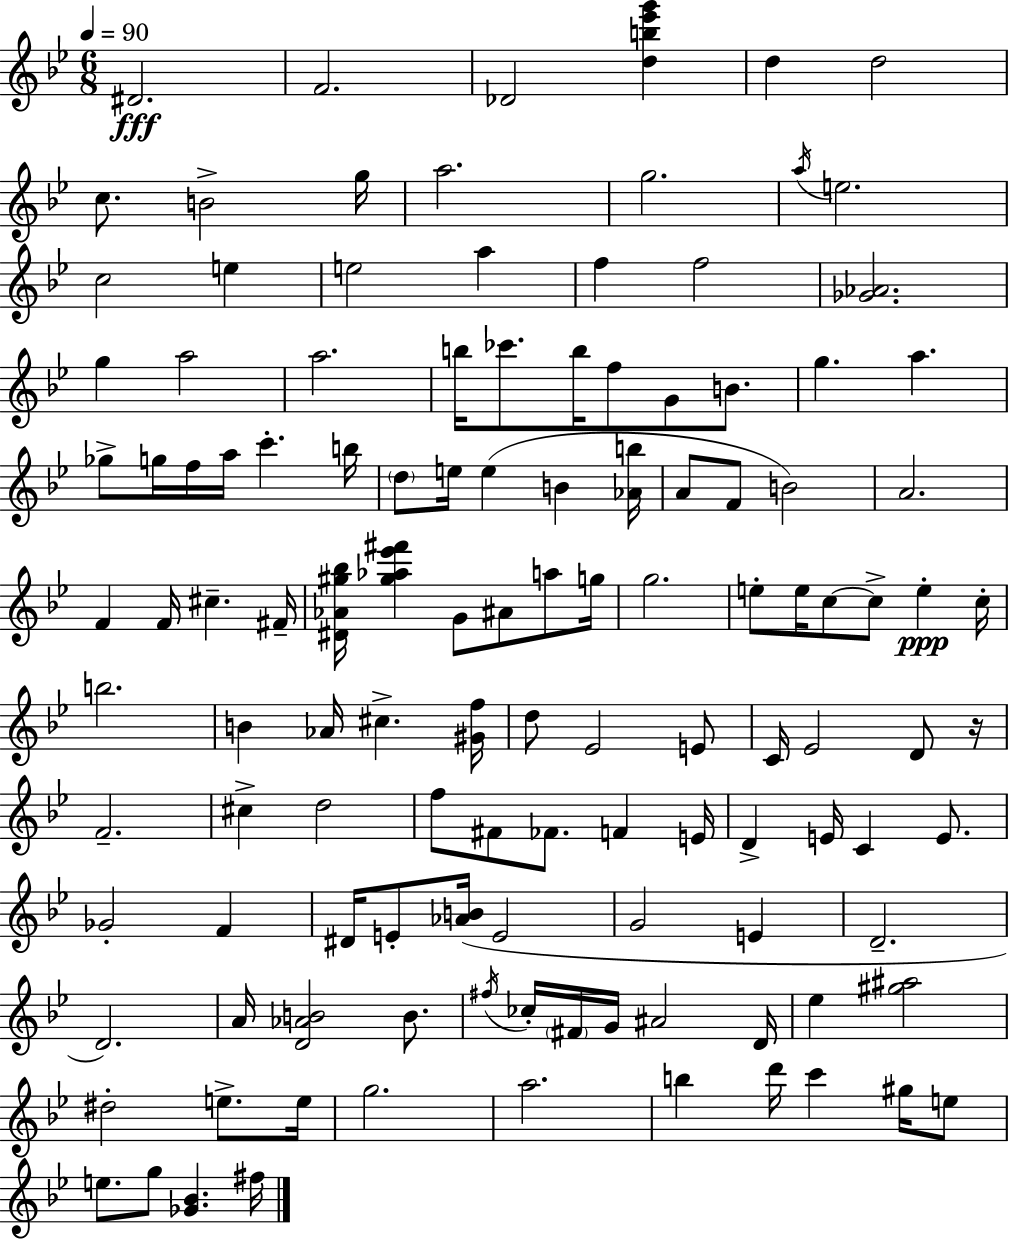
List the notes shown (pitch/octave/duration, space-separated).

D#4/h. F4/h. Db4/h [D5,B5,Eb6,G6]/q D5/q D5/h C5/e. B4/h G5/s A5/h. G5/h. {A5/s} E5/h. C5/h E5/q E5/h A5/q F5/q F5/h [Gb4,Ab4]/h. G5/q A5/h A5/h. B5/s Cb6/e. B5/s F5/e G4/e B4/e. G5/q. A5/q. Gb5/e G5/s F5/s A5/s C6/q. B5/s D5/e E5/s E5/q B4/q [Ab4,B5]/s A4/e F4/e B4/h A4/h. F4/q F4/s C#5/q. F#4/s [D#4,Ab4,G#5,Bb5]/s [G#5,Ab5,Eb6,F#6]/q G4/e A#4/e A5/e G5/s G5/h. E5/e E5/s C5/e C5/e E5/q C5/s B5/h. B4/q Ab4/s C#5/q. [G#4,F5]/s D5/e Eb4/h E4/e C4/s Eb4/h D4/e R/s F4/h. C#5/q D5/h F5/e F#4/e Fb4/e. F4/q E4/s D4/q E4/s C4/q E4/e. Gb4/h F4/q D#4/s E4/e [Ab4,B4]/s E4/h G4/h E4/q D4/h. D4/h. A4/s [D4,Ab4,B4]/h B4/e. {F#5/s} Cb5/s F#4/s G4/s A#4/h D4/s Eb5/q [G#5,A#5]/h D#5/h E5/e. E5/s G5/h. A5/h. B5/q D6/s C6/q G#5/s E5/e E5/e. G5/e [Gb4,Bb4]/q. F#5/s